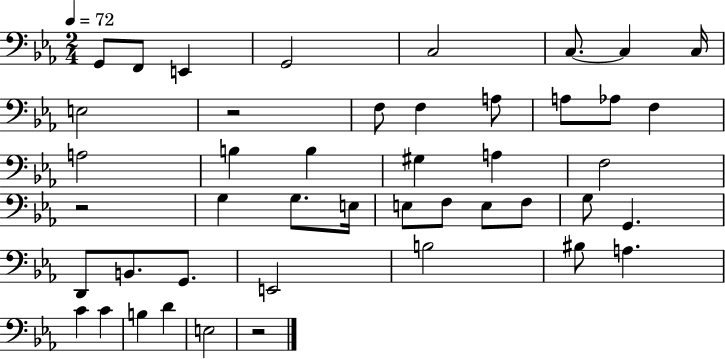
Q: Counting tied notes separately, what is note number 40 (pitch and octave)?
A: B3